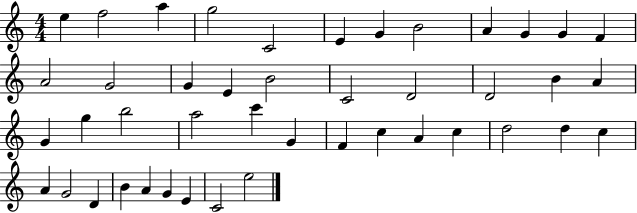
E5/q F5/h A5/q G5/h C4/h E4/q G4/q B4/h A4/q G4/q G4/q F4/q A4/h G4/h G4/q E4/q B4/h C4/h D4/h D4/h B4/q A4/q G4/q G5/q B5/h A5/h C6/q G4/q F4/q C5/q A4/q C5/q D5/h D5/q C5/q A4/q G4/h D4/q B4/q A4/q G4/q E4/q C4/h E5/h